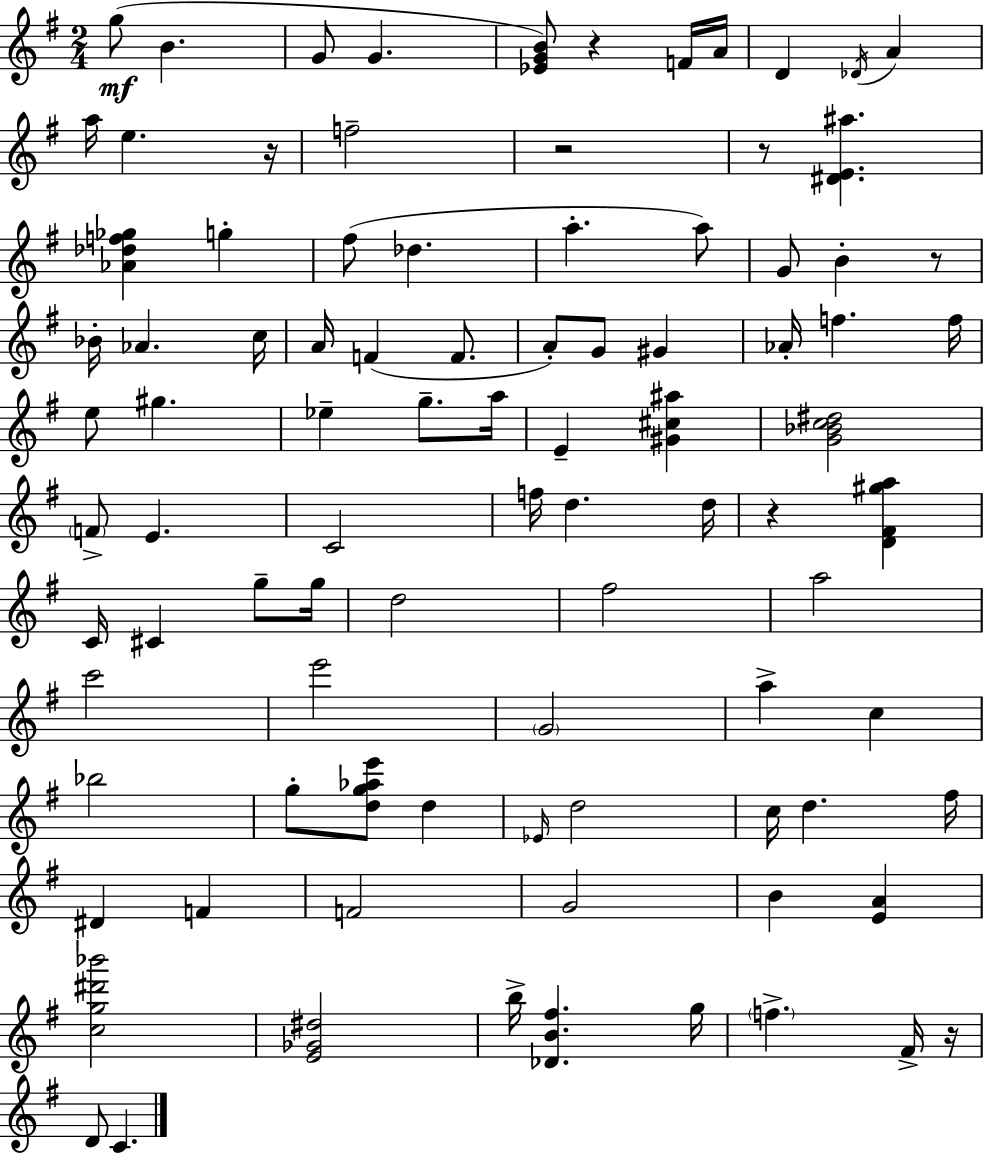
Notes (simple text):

G5/e B4/q. G4/e G4/q. [Eb4,G4,B4]/e R/q F4/s A4/s D4/q {Db4/s} A4/q A5/s E5/q. R/s F5/h R/h R/e [D#4,E4,A#5]/q. [Ab4,Db5,F5,Gb5]/q G5/q F#5/e Db5/q. A5/q. A5/e G4/e B4/q R/e Bb4/s Ab4/q. C5/s A4/s F4/q F4/e. A4/e G4/e G#4/q Ab4/s F5/q. F5/s E5/e G#5/q. Eb5/q G5/e. A5/s E4/q [G#4,C#5,A#5]/q [G4,Bb4,C5,D#5]/h F4/e E4/q. C4/h F5/s D5/q. D5/s R/q [D4,F#4,G#5,A5]/q C4/s C#4/q G5/e G5/s D5/h F#5/h A5/h C6/h E6/h G4/h A5/q C5/q Bb5/h G5/e [D5,G5,Ab5,E6]/e D5/q {Eb4/s} D5/h C5/s D5/q. F#5/s D#4/q F4/q F4/h G4/h B4/q [E4,A4]/q [C5,G5,D#6,Bb6]/h [E4,Gb4,D#5]/h B5/s [Db4,B4,F#5]/q. G5/s F5/q. F#4/s R/s D4/e C4/q.